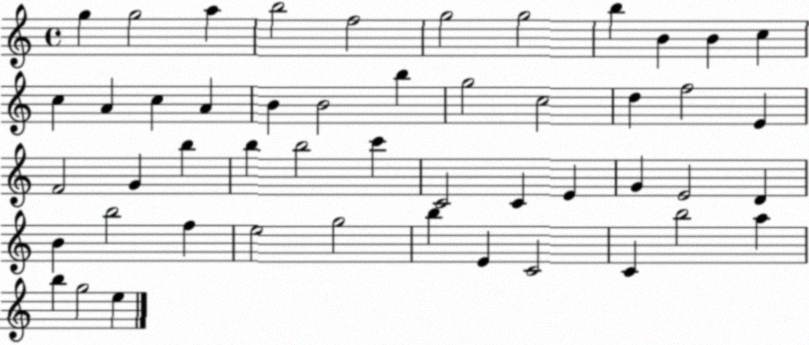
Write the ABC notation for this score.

X:1
T:
M:C
L:1/8
K:C
g2 g4 a2 | b4 f4 | g4 g4 | b2 B2 B2 c2 |
c2 A2 c2 A2 | B2 B4 b2 | g4 c4 | d2 f4 E2 |
F4 G2 b2 | b2 b4 c'2 | C4 C2 E2 | G2 E4 D2 |
B2 b4 f2 | e4 g4 | b2 E2 C4 | C2 b4 a2 |
b2 g4 e2 |]